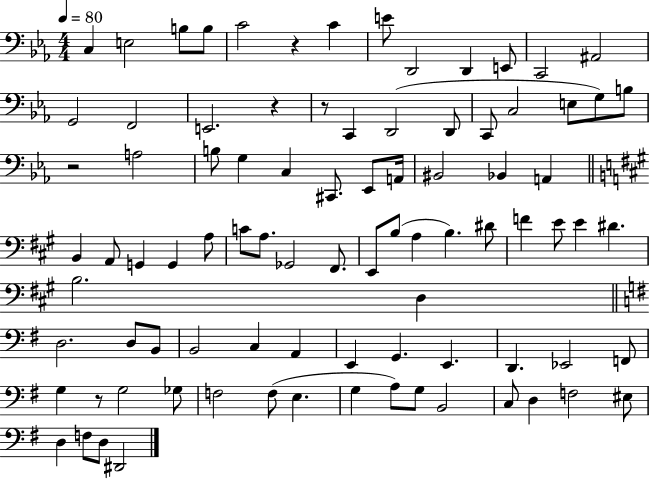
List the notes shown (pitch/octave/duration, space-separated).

C3/q E3/h B3/e B3/e C4/h R/q C4/q E4/e D2/h D2/q E2/e C2/h A#2/h G2/h F2/h E2/h. R/q R/e C2/q D2/h D2/e C2/e C3/h E3/e G3/e B3/e R/h A3/h B3/e G3/q C3/q C#2/e. Eb2/e A2/s B#2/h Bb2/q A2/q B2/q A2/e G2/q G2/q A3/e C4/e A3/e. Gb2/h F#2/e. E2/e B3/e A3/q B3/q. D#4/e F4/q E4/e E4/q D#4/q. B3/h. D3/q D3/h. D3/e B2/e B2/h C3/q A2/q E2/q G2/q. E2/q. D2/q. Eb2/h F2/e G3/q R/e G3/h Gb3/e F3/h F3/e E3/q. G3/q A3/e G3/e B2/h C3/e D3/q F3/h E#3/e D3/q F3/e D3/e D#2/h